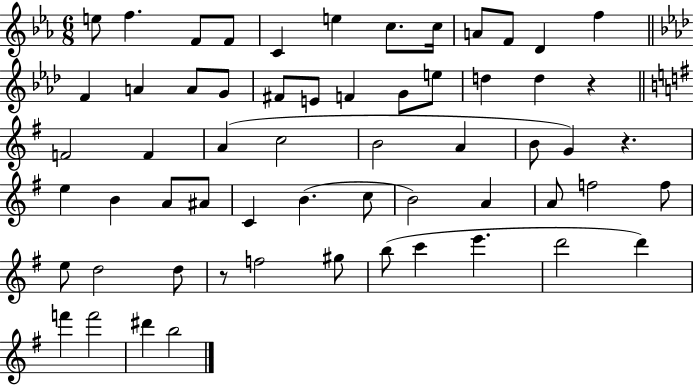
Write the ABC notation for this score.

X:1
T:
M:6/8
L:1/8
K:Eb
=e f3 F F | C2 =e2 c3/2 c/2 | =A F D2 f2 ||
K:Ab
F2 =A2 =A G | ^F =E =F2 G =e | =d2 =d2 z2 ||
K:G
=F4 =F2 | (A2 c4 | B4 A2 | B G2) z3 |
e2 B2 A ^A | C2 (B3 c | B4) A2 | A =f4 =f |
e d4 d | z =f4 ^g | (b c'2 e'3 | d'4 d'2) |
=f'2 =f'4 | ^d'2 b4 |]